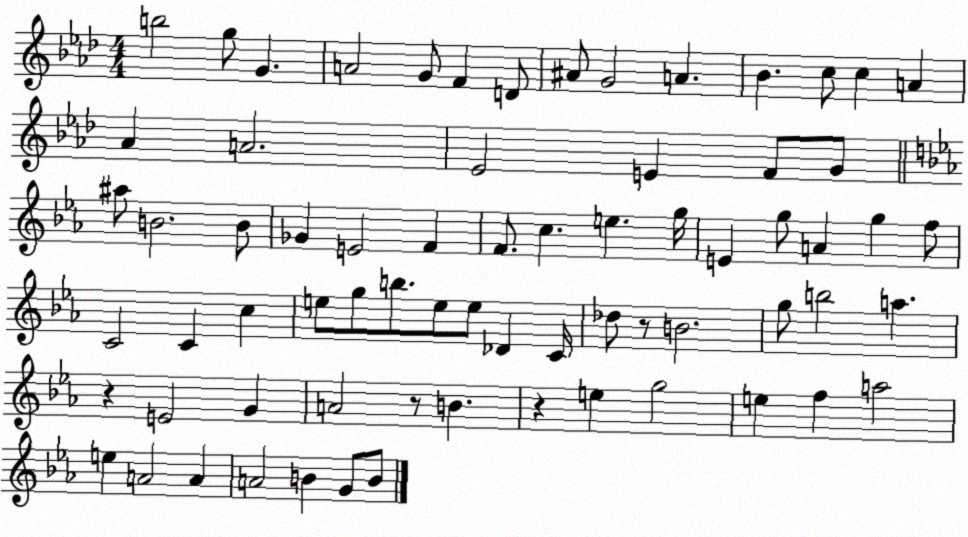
X:1
T:
M:4/4
L:1/8
K:Ab
=b4 g G3 | =A4 G F2 =D | ^A G4 =A3 | B3 c c2 =A2 |
A2 =A6 | E4 =E2 F G ||
K:Eb
^a =B6 =B | _G2 =E4 F2 | F3/2 c3 =e3 g/2 | =E2 g =A2 g2 f |
C4 C2 c2 | =e g =b3/2 =e =e _D2 C/2 | _d z =B6 | g =b4 =a3 |
z2 =E4 G2 | =A4 z =B3 | z2 =e2 g4 | =e2 f2 =a4 |
=e2 =A4 =A2 | =A4 =B2 G =B |]